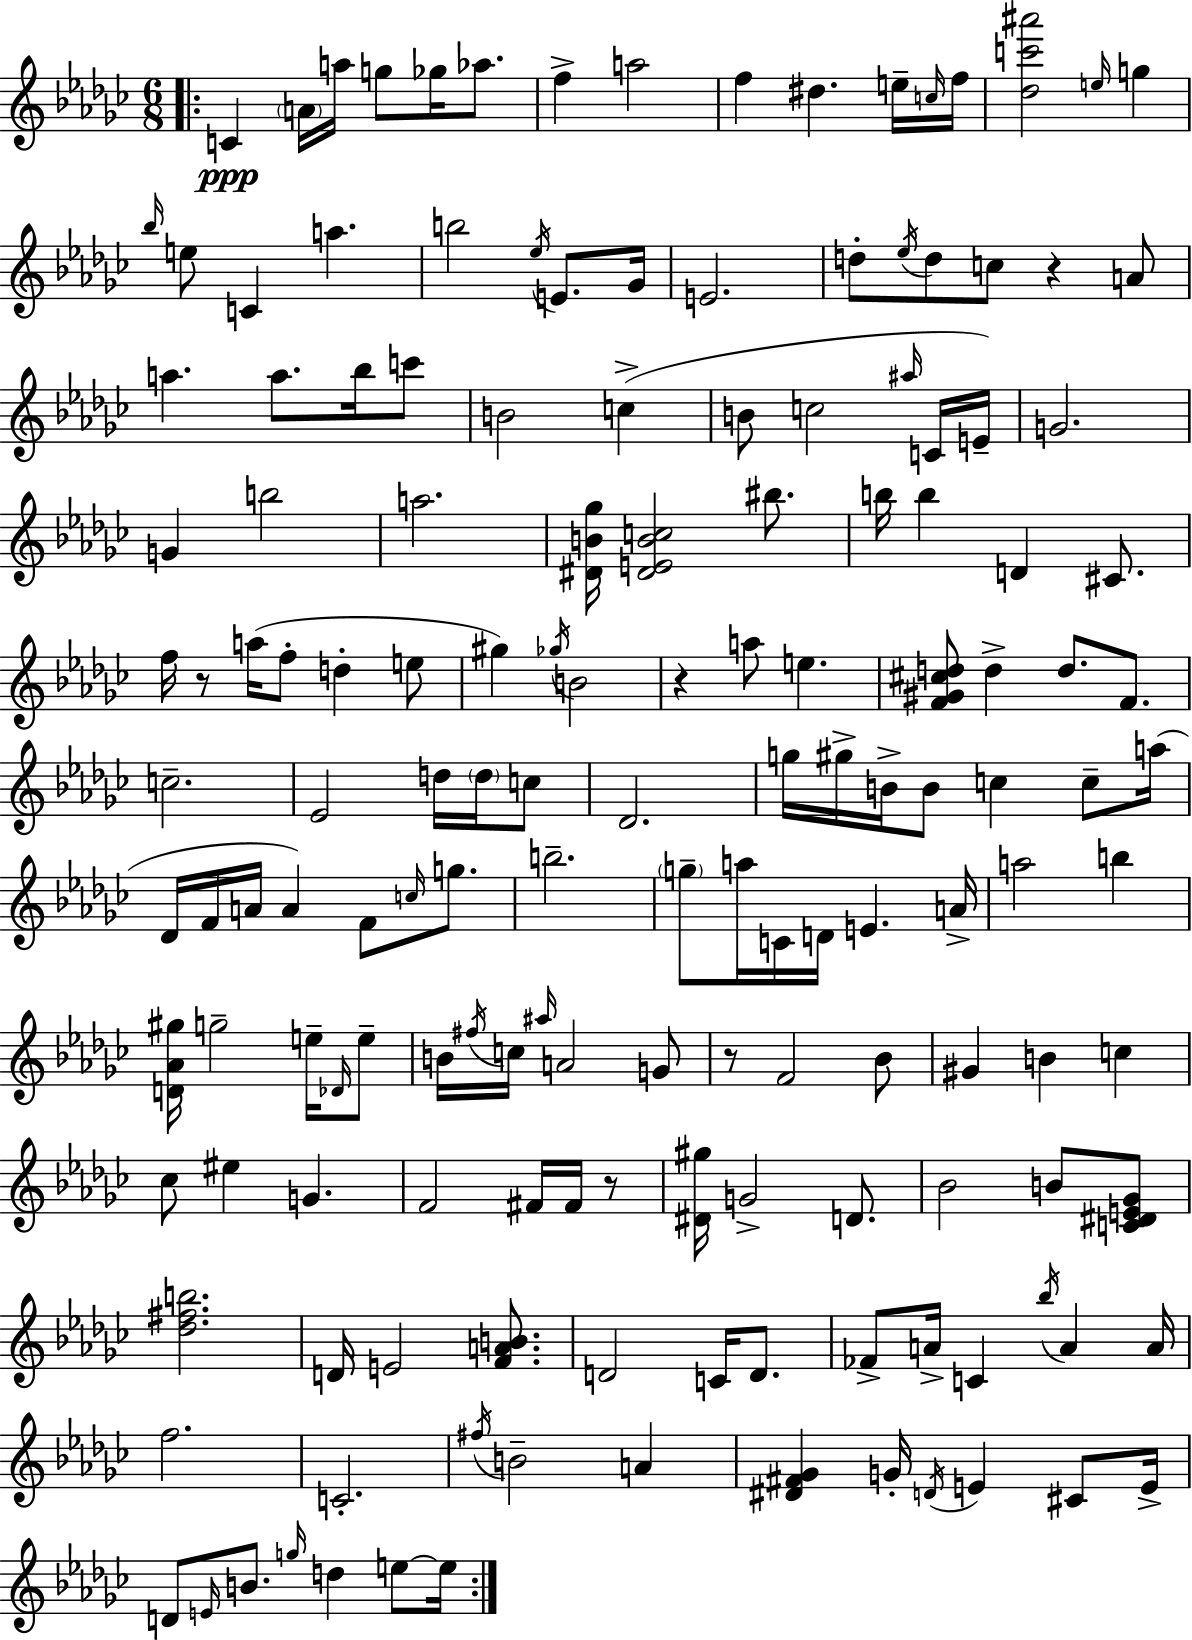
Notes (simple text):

C4/q A4/s A5/s G5/e Gb5/s Ab5/e. F5/q A5/h F5/q D#5/q. E5/s {C5/s} F5/s [Db5,C6,A#6]/h {E5/s} G5/q {Bb5/s} E5/e C4/q A5/q. B5/h {Eb5/s} E4/e. Gb4/s E4/h. D5/e {Eb5/s} D5/e C5/e R/q A4/e A5/q. A5/e. Bb5/s C6/e B4/h C5/q B4/e C5/h {A#5/s} C4/s E4/s G4/h. G4/q B5/h A5/h. [D#4,B4,Gb5]/s [D#4,E4,B4,C5]/h B#5/e. B5/s B5/q D4/q C#4/e. F5/s R/e A5/s F5/e D5/q E5/e G#5/q {Gb5/s} B4/h R/q A5/e E5/q. [F4,G#4,C#5,D5]/e D5/q D5/e. F4/e. C5/h. Eb4/h D5/s D5/s C5/e Db4/h. G5/s G#5/s B4/s B4/e C5/q C5/e A5/s Db4/s F4/s A4/s A4/q F4/e {C5/s} G5/e. B5/h. G5/e A5/s C4/s D4/s E4/q. A4/s A5/h B5/q [D4,Ab4,G#5]/s G5/h E5/s {Db4/s} E5/e B4/s {F#5/s} C5/s {A#5/s} A4/h G4/e R/e F4/h Bb4/e G#4/q B4/q C5/q Cb5/e E#5/q G4/q. F4/h F#4/s F#4/s R/e [D#4,G#5]/s G4/h D4/e. Bb4/h B4/e [C4,D#4,E4,Gb4]/e [Db5,F#5,B5]/h. D4/s E4/h [F4,A4,B4]/e. D4/h C4/s D4/e. Fb4/e A4/s C4/q {Bb5/s} A4/q A4/s F5/h. C4/h. {F#5/s} B4/h A4/q [D#4,F#4,Gb4]/q G4/s {D4/s} E4/q C#4/e E4/s D4/e {E4/s} B4/e. {G5/s} D5/q E5/e E5/s